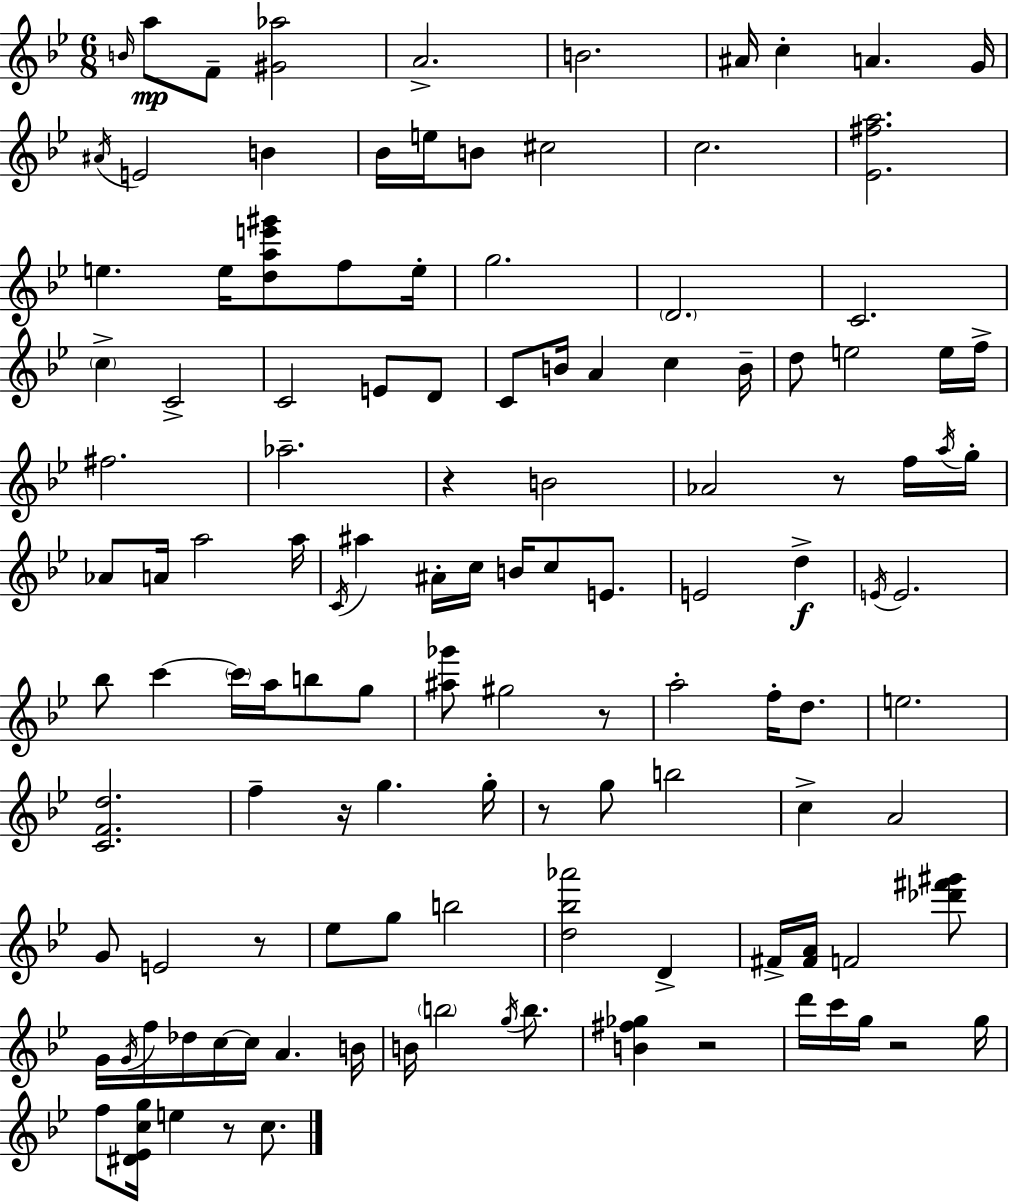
{B4/s} A5/e F4/e [G#4,Ab5]/h A4/h. B4/h. A#4/s C5/q A4/q. G4/s {A#4/s} E4/h B4/q Bb4/s E5/s B4/e C#5/h C5/h. [Eb4,F#5,A5]/h. E5/q. E5/s [D5,A5,E6,G#6]/e F5/e E5/s G5/h. D4/h. C4/h. C5/q C4/h C4/h E4/e D4/e C4/e B4/s A4/q C5/q B4/s D5/e E5/h E5/s F5/s F#5/h. Ab5/h. R/q B4/h Ab4/h R/e F5/s {A5/s} G5/s Ab4/e A4/s A5/h A5/s {C4/s} A#5/q A#4/s C5/s B4/s C5/e E4/e. E4/h D5/q {E4/s} E4/h. Bb5/e C6/q C6/s A5/s B5/e G5/e [A#5,Gb6]/e G#5/h R/e A5/h F5/s D5/e. E5/h. [C4,F4,D5]/h. F5/q R/s G5/q. G5/s R/e G5/e B5/h C5/q A4/h G4/e E4/h R/e Eb5/e G5/e B5/h [D5,Bb5,Ab6]/h D4/q F#4/s [F#4,A4]/s F4/h [Db6,F#6,G#6]/e G4/s {G4/s} F5/s Db5/s C5/s C5/s A4/q. B4/s B4/s B5/h {G5/s} B5/e. [B4,F#5,Gb5]/q R/h D6/s C6/s G5/s R/h G5/s F5/e [D#4,Eb4,C5,G5]/s E5/q R/e C5/e.